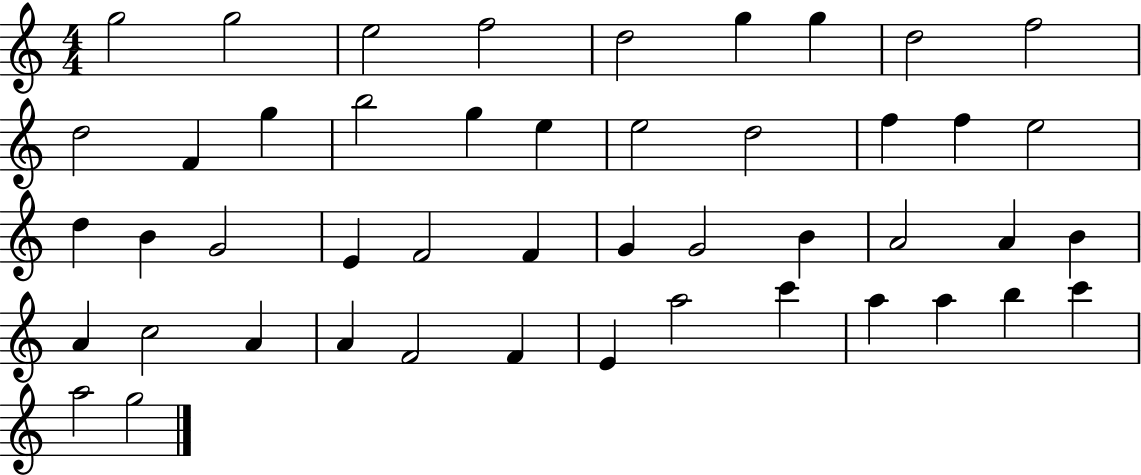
G5/h G5/h E5/h F5/h D5/h G5/q G5/q D5/h F5/h D5/h F4/q G5/q B5/h G5/q E5/q E5/h D5/h F5/q F5/q E5/h D5/q B4/q G4/h E4/q F4/h F4/q G4/q G4/h B4/q A4/h A4/q B4/q A4/q C5/h A4/q A4/q F4/h F4/q E4/q A5/h C6/q A5/q A5/q B5/q C6/q A5/h G5/h